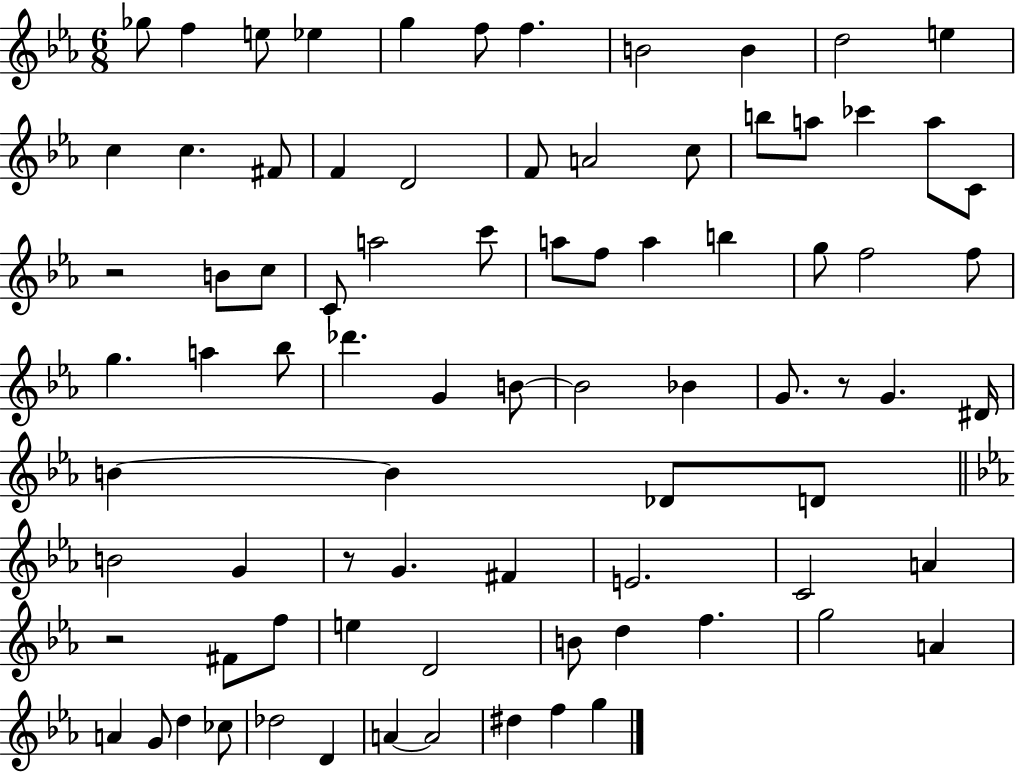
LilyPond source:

{
  \clef treble
  \numericTimeSignature
  \time 6/8
  \key ees \major
  ges''8 f''4 e''8 ees''4 | g''4 f''8 f''4. | b'2 b'4 | d''2 e''4 | \break c''4 c''4. fis'8 | f'4 d'2 | f'8 a'2 c''8 | b''8 a''8 ces'''4 a''8 c'8 | \break r2 b'8 c''8 | c'8 a''2 c'''8 | a''8 f''8 a''4 b''4 | g''8 f''2 f''8 | \break g''4. a''4 bes''8 | des'''4. g'4 b'8~ | b'2 bes'4 | g'8. r8 g'4. dis'16 | \break b'4~ b'4 des'8 d'8 | \bar "||" \break \key ees \major b'2 g'4 | r8 g'4. fis'4 | e'2. | c'2 a'4 | \break r2 fis'8 f''8 | e''4 d'2 | b'8 d''4 f''4. | g''2 a'4 | \break a'4 g'8 d''4 ces''8 | des''2 d'4 | a'4~ a'2 | dis''4 f''4 g''4 | \break \bar "|."
}